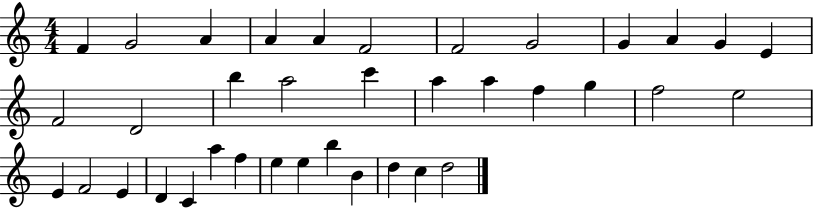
F4/q G4/h A4/q A4/q A4/q F4/h F4/h G4/h G4/q A4/q G4/q E4/q F4/h D4/h B5/q A5/h C6/q A5/q A5/q F5/q G5/q F5/h E5/h E4/q F4/h E4/q D4/q C4/q A5/q F5/q E5/q E5/q B5/q B4/q D5/q C5/q D5/h